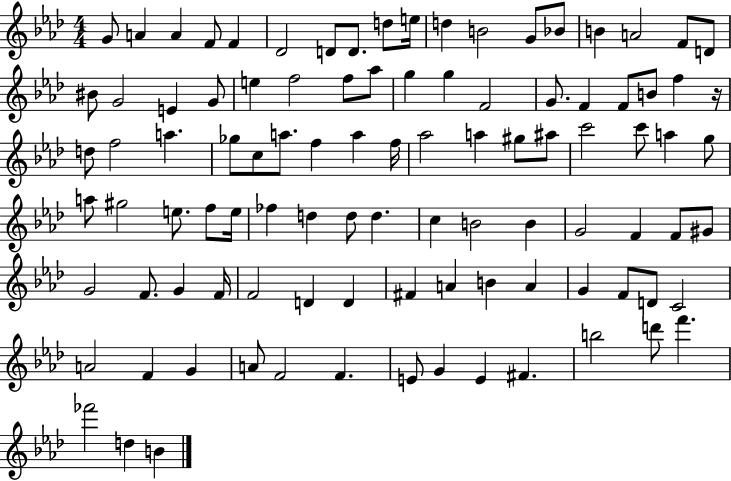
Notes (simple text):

G4/e A4/q A4/q F4/e F4/q Db4/h D4/e D4/e. D5/e E5/s D5/q B4/h G4/e Bb4/e B4/q A4/h F4/e D4/e B#4/e G4/h E4/q G4/e E5/q F5/h F5/e Ab5/e G5/q G5/q F4/h G4/e. F4/q F4/e B4/e F5/q R/s D5/e F5/h A5/q. Gb5/e C5/e A5/e. F5/q A5/q F5/s Ab5/h A5/q G#5/e A#5/e C6/h C6/e A5/q G5/e A5/e G#5/h E5/e. F5/e E5/s Fb5/q D5/q D5/e D5/q. C5/q B4/h B4/q G4/h F4/q F4/e G#4/e G4/h F4/e. G4/q F4/s F4/h D4/q D4/q F#4/q A4/q B4/q A4/q G4/q F4/e D4/e C4/h A4/h F4/q G4/q A4/e F4/h F4/q. E4/e G4/q E4/q F#4/q. B5/h D6/e F6/q. Fb6/h D5/q B4/q